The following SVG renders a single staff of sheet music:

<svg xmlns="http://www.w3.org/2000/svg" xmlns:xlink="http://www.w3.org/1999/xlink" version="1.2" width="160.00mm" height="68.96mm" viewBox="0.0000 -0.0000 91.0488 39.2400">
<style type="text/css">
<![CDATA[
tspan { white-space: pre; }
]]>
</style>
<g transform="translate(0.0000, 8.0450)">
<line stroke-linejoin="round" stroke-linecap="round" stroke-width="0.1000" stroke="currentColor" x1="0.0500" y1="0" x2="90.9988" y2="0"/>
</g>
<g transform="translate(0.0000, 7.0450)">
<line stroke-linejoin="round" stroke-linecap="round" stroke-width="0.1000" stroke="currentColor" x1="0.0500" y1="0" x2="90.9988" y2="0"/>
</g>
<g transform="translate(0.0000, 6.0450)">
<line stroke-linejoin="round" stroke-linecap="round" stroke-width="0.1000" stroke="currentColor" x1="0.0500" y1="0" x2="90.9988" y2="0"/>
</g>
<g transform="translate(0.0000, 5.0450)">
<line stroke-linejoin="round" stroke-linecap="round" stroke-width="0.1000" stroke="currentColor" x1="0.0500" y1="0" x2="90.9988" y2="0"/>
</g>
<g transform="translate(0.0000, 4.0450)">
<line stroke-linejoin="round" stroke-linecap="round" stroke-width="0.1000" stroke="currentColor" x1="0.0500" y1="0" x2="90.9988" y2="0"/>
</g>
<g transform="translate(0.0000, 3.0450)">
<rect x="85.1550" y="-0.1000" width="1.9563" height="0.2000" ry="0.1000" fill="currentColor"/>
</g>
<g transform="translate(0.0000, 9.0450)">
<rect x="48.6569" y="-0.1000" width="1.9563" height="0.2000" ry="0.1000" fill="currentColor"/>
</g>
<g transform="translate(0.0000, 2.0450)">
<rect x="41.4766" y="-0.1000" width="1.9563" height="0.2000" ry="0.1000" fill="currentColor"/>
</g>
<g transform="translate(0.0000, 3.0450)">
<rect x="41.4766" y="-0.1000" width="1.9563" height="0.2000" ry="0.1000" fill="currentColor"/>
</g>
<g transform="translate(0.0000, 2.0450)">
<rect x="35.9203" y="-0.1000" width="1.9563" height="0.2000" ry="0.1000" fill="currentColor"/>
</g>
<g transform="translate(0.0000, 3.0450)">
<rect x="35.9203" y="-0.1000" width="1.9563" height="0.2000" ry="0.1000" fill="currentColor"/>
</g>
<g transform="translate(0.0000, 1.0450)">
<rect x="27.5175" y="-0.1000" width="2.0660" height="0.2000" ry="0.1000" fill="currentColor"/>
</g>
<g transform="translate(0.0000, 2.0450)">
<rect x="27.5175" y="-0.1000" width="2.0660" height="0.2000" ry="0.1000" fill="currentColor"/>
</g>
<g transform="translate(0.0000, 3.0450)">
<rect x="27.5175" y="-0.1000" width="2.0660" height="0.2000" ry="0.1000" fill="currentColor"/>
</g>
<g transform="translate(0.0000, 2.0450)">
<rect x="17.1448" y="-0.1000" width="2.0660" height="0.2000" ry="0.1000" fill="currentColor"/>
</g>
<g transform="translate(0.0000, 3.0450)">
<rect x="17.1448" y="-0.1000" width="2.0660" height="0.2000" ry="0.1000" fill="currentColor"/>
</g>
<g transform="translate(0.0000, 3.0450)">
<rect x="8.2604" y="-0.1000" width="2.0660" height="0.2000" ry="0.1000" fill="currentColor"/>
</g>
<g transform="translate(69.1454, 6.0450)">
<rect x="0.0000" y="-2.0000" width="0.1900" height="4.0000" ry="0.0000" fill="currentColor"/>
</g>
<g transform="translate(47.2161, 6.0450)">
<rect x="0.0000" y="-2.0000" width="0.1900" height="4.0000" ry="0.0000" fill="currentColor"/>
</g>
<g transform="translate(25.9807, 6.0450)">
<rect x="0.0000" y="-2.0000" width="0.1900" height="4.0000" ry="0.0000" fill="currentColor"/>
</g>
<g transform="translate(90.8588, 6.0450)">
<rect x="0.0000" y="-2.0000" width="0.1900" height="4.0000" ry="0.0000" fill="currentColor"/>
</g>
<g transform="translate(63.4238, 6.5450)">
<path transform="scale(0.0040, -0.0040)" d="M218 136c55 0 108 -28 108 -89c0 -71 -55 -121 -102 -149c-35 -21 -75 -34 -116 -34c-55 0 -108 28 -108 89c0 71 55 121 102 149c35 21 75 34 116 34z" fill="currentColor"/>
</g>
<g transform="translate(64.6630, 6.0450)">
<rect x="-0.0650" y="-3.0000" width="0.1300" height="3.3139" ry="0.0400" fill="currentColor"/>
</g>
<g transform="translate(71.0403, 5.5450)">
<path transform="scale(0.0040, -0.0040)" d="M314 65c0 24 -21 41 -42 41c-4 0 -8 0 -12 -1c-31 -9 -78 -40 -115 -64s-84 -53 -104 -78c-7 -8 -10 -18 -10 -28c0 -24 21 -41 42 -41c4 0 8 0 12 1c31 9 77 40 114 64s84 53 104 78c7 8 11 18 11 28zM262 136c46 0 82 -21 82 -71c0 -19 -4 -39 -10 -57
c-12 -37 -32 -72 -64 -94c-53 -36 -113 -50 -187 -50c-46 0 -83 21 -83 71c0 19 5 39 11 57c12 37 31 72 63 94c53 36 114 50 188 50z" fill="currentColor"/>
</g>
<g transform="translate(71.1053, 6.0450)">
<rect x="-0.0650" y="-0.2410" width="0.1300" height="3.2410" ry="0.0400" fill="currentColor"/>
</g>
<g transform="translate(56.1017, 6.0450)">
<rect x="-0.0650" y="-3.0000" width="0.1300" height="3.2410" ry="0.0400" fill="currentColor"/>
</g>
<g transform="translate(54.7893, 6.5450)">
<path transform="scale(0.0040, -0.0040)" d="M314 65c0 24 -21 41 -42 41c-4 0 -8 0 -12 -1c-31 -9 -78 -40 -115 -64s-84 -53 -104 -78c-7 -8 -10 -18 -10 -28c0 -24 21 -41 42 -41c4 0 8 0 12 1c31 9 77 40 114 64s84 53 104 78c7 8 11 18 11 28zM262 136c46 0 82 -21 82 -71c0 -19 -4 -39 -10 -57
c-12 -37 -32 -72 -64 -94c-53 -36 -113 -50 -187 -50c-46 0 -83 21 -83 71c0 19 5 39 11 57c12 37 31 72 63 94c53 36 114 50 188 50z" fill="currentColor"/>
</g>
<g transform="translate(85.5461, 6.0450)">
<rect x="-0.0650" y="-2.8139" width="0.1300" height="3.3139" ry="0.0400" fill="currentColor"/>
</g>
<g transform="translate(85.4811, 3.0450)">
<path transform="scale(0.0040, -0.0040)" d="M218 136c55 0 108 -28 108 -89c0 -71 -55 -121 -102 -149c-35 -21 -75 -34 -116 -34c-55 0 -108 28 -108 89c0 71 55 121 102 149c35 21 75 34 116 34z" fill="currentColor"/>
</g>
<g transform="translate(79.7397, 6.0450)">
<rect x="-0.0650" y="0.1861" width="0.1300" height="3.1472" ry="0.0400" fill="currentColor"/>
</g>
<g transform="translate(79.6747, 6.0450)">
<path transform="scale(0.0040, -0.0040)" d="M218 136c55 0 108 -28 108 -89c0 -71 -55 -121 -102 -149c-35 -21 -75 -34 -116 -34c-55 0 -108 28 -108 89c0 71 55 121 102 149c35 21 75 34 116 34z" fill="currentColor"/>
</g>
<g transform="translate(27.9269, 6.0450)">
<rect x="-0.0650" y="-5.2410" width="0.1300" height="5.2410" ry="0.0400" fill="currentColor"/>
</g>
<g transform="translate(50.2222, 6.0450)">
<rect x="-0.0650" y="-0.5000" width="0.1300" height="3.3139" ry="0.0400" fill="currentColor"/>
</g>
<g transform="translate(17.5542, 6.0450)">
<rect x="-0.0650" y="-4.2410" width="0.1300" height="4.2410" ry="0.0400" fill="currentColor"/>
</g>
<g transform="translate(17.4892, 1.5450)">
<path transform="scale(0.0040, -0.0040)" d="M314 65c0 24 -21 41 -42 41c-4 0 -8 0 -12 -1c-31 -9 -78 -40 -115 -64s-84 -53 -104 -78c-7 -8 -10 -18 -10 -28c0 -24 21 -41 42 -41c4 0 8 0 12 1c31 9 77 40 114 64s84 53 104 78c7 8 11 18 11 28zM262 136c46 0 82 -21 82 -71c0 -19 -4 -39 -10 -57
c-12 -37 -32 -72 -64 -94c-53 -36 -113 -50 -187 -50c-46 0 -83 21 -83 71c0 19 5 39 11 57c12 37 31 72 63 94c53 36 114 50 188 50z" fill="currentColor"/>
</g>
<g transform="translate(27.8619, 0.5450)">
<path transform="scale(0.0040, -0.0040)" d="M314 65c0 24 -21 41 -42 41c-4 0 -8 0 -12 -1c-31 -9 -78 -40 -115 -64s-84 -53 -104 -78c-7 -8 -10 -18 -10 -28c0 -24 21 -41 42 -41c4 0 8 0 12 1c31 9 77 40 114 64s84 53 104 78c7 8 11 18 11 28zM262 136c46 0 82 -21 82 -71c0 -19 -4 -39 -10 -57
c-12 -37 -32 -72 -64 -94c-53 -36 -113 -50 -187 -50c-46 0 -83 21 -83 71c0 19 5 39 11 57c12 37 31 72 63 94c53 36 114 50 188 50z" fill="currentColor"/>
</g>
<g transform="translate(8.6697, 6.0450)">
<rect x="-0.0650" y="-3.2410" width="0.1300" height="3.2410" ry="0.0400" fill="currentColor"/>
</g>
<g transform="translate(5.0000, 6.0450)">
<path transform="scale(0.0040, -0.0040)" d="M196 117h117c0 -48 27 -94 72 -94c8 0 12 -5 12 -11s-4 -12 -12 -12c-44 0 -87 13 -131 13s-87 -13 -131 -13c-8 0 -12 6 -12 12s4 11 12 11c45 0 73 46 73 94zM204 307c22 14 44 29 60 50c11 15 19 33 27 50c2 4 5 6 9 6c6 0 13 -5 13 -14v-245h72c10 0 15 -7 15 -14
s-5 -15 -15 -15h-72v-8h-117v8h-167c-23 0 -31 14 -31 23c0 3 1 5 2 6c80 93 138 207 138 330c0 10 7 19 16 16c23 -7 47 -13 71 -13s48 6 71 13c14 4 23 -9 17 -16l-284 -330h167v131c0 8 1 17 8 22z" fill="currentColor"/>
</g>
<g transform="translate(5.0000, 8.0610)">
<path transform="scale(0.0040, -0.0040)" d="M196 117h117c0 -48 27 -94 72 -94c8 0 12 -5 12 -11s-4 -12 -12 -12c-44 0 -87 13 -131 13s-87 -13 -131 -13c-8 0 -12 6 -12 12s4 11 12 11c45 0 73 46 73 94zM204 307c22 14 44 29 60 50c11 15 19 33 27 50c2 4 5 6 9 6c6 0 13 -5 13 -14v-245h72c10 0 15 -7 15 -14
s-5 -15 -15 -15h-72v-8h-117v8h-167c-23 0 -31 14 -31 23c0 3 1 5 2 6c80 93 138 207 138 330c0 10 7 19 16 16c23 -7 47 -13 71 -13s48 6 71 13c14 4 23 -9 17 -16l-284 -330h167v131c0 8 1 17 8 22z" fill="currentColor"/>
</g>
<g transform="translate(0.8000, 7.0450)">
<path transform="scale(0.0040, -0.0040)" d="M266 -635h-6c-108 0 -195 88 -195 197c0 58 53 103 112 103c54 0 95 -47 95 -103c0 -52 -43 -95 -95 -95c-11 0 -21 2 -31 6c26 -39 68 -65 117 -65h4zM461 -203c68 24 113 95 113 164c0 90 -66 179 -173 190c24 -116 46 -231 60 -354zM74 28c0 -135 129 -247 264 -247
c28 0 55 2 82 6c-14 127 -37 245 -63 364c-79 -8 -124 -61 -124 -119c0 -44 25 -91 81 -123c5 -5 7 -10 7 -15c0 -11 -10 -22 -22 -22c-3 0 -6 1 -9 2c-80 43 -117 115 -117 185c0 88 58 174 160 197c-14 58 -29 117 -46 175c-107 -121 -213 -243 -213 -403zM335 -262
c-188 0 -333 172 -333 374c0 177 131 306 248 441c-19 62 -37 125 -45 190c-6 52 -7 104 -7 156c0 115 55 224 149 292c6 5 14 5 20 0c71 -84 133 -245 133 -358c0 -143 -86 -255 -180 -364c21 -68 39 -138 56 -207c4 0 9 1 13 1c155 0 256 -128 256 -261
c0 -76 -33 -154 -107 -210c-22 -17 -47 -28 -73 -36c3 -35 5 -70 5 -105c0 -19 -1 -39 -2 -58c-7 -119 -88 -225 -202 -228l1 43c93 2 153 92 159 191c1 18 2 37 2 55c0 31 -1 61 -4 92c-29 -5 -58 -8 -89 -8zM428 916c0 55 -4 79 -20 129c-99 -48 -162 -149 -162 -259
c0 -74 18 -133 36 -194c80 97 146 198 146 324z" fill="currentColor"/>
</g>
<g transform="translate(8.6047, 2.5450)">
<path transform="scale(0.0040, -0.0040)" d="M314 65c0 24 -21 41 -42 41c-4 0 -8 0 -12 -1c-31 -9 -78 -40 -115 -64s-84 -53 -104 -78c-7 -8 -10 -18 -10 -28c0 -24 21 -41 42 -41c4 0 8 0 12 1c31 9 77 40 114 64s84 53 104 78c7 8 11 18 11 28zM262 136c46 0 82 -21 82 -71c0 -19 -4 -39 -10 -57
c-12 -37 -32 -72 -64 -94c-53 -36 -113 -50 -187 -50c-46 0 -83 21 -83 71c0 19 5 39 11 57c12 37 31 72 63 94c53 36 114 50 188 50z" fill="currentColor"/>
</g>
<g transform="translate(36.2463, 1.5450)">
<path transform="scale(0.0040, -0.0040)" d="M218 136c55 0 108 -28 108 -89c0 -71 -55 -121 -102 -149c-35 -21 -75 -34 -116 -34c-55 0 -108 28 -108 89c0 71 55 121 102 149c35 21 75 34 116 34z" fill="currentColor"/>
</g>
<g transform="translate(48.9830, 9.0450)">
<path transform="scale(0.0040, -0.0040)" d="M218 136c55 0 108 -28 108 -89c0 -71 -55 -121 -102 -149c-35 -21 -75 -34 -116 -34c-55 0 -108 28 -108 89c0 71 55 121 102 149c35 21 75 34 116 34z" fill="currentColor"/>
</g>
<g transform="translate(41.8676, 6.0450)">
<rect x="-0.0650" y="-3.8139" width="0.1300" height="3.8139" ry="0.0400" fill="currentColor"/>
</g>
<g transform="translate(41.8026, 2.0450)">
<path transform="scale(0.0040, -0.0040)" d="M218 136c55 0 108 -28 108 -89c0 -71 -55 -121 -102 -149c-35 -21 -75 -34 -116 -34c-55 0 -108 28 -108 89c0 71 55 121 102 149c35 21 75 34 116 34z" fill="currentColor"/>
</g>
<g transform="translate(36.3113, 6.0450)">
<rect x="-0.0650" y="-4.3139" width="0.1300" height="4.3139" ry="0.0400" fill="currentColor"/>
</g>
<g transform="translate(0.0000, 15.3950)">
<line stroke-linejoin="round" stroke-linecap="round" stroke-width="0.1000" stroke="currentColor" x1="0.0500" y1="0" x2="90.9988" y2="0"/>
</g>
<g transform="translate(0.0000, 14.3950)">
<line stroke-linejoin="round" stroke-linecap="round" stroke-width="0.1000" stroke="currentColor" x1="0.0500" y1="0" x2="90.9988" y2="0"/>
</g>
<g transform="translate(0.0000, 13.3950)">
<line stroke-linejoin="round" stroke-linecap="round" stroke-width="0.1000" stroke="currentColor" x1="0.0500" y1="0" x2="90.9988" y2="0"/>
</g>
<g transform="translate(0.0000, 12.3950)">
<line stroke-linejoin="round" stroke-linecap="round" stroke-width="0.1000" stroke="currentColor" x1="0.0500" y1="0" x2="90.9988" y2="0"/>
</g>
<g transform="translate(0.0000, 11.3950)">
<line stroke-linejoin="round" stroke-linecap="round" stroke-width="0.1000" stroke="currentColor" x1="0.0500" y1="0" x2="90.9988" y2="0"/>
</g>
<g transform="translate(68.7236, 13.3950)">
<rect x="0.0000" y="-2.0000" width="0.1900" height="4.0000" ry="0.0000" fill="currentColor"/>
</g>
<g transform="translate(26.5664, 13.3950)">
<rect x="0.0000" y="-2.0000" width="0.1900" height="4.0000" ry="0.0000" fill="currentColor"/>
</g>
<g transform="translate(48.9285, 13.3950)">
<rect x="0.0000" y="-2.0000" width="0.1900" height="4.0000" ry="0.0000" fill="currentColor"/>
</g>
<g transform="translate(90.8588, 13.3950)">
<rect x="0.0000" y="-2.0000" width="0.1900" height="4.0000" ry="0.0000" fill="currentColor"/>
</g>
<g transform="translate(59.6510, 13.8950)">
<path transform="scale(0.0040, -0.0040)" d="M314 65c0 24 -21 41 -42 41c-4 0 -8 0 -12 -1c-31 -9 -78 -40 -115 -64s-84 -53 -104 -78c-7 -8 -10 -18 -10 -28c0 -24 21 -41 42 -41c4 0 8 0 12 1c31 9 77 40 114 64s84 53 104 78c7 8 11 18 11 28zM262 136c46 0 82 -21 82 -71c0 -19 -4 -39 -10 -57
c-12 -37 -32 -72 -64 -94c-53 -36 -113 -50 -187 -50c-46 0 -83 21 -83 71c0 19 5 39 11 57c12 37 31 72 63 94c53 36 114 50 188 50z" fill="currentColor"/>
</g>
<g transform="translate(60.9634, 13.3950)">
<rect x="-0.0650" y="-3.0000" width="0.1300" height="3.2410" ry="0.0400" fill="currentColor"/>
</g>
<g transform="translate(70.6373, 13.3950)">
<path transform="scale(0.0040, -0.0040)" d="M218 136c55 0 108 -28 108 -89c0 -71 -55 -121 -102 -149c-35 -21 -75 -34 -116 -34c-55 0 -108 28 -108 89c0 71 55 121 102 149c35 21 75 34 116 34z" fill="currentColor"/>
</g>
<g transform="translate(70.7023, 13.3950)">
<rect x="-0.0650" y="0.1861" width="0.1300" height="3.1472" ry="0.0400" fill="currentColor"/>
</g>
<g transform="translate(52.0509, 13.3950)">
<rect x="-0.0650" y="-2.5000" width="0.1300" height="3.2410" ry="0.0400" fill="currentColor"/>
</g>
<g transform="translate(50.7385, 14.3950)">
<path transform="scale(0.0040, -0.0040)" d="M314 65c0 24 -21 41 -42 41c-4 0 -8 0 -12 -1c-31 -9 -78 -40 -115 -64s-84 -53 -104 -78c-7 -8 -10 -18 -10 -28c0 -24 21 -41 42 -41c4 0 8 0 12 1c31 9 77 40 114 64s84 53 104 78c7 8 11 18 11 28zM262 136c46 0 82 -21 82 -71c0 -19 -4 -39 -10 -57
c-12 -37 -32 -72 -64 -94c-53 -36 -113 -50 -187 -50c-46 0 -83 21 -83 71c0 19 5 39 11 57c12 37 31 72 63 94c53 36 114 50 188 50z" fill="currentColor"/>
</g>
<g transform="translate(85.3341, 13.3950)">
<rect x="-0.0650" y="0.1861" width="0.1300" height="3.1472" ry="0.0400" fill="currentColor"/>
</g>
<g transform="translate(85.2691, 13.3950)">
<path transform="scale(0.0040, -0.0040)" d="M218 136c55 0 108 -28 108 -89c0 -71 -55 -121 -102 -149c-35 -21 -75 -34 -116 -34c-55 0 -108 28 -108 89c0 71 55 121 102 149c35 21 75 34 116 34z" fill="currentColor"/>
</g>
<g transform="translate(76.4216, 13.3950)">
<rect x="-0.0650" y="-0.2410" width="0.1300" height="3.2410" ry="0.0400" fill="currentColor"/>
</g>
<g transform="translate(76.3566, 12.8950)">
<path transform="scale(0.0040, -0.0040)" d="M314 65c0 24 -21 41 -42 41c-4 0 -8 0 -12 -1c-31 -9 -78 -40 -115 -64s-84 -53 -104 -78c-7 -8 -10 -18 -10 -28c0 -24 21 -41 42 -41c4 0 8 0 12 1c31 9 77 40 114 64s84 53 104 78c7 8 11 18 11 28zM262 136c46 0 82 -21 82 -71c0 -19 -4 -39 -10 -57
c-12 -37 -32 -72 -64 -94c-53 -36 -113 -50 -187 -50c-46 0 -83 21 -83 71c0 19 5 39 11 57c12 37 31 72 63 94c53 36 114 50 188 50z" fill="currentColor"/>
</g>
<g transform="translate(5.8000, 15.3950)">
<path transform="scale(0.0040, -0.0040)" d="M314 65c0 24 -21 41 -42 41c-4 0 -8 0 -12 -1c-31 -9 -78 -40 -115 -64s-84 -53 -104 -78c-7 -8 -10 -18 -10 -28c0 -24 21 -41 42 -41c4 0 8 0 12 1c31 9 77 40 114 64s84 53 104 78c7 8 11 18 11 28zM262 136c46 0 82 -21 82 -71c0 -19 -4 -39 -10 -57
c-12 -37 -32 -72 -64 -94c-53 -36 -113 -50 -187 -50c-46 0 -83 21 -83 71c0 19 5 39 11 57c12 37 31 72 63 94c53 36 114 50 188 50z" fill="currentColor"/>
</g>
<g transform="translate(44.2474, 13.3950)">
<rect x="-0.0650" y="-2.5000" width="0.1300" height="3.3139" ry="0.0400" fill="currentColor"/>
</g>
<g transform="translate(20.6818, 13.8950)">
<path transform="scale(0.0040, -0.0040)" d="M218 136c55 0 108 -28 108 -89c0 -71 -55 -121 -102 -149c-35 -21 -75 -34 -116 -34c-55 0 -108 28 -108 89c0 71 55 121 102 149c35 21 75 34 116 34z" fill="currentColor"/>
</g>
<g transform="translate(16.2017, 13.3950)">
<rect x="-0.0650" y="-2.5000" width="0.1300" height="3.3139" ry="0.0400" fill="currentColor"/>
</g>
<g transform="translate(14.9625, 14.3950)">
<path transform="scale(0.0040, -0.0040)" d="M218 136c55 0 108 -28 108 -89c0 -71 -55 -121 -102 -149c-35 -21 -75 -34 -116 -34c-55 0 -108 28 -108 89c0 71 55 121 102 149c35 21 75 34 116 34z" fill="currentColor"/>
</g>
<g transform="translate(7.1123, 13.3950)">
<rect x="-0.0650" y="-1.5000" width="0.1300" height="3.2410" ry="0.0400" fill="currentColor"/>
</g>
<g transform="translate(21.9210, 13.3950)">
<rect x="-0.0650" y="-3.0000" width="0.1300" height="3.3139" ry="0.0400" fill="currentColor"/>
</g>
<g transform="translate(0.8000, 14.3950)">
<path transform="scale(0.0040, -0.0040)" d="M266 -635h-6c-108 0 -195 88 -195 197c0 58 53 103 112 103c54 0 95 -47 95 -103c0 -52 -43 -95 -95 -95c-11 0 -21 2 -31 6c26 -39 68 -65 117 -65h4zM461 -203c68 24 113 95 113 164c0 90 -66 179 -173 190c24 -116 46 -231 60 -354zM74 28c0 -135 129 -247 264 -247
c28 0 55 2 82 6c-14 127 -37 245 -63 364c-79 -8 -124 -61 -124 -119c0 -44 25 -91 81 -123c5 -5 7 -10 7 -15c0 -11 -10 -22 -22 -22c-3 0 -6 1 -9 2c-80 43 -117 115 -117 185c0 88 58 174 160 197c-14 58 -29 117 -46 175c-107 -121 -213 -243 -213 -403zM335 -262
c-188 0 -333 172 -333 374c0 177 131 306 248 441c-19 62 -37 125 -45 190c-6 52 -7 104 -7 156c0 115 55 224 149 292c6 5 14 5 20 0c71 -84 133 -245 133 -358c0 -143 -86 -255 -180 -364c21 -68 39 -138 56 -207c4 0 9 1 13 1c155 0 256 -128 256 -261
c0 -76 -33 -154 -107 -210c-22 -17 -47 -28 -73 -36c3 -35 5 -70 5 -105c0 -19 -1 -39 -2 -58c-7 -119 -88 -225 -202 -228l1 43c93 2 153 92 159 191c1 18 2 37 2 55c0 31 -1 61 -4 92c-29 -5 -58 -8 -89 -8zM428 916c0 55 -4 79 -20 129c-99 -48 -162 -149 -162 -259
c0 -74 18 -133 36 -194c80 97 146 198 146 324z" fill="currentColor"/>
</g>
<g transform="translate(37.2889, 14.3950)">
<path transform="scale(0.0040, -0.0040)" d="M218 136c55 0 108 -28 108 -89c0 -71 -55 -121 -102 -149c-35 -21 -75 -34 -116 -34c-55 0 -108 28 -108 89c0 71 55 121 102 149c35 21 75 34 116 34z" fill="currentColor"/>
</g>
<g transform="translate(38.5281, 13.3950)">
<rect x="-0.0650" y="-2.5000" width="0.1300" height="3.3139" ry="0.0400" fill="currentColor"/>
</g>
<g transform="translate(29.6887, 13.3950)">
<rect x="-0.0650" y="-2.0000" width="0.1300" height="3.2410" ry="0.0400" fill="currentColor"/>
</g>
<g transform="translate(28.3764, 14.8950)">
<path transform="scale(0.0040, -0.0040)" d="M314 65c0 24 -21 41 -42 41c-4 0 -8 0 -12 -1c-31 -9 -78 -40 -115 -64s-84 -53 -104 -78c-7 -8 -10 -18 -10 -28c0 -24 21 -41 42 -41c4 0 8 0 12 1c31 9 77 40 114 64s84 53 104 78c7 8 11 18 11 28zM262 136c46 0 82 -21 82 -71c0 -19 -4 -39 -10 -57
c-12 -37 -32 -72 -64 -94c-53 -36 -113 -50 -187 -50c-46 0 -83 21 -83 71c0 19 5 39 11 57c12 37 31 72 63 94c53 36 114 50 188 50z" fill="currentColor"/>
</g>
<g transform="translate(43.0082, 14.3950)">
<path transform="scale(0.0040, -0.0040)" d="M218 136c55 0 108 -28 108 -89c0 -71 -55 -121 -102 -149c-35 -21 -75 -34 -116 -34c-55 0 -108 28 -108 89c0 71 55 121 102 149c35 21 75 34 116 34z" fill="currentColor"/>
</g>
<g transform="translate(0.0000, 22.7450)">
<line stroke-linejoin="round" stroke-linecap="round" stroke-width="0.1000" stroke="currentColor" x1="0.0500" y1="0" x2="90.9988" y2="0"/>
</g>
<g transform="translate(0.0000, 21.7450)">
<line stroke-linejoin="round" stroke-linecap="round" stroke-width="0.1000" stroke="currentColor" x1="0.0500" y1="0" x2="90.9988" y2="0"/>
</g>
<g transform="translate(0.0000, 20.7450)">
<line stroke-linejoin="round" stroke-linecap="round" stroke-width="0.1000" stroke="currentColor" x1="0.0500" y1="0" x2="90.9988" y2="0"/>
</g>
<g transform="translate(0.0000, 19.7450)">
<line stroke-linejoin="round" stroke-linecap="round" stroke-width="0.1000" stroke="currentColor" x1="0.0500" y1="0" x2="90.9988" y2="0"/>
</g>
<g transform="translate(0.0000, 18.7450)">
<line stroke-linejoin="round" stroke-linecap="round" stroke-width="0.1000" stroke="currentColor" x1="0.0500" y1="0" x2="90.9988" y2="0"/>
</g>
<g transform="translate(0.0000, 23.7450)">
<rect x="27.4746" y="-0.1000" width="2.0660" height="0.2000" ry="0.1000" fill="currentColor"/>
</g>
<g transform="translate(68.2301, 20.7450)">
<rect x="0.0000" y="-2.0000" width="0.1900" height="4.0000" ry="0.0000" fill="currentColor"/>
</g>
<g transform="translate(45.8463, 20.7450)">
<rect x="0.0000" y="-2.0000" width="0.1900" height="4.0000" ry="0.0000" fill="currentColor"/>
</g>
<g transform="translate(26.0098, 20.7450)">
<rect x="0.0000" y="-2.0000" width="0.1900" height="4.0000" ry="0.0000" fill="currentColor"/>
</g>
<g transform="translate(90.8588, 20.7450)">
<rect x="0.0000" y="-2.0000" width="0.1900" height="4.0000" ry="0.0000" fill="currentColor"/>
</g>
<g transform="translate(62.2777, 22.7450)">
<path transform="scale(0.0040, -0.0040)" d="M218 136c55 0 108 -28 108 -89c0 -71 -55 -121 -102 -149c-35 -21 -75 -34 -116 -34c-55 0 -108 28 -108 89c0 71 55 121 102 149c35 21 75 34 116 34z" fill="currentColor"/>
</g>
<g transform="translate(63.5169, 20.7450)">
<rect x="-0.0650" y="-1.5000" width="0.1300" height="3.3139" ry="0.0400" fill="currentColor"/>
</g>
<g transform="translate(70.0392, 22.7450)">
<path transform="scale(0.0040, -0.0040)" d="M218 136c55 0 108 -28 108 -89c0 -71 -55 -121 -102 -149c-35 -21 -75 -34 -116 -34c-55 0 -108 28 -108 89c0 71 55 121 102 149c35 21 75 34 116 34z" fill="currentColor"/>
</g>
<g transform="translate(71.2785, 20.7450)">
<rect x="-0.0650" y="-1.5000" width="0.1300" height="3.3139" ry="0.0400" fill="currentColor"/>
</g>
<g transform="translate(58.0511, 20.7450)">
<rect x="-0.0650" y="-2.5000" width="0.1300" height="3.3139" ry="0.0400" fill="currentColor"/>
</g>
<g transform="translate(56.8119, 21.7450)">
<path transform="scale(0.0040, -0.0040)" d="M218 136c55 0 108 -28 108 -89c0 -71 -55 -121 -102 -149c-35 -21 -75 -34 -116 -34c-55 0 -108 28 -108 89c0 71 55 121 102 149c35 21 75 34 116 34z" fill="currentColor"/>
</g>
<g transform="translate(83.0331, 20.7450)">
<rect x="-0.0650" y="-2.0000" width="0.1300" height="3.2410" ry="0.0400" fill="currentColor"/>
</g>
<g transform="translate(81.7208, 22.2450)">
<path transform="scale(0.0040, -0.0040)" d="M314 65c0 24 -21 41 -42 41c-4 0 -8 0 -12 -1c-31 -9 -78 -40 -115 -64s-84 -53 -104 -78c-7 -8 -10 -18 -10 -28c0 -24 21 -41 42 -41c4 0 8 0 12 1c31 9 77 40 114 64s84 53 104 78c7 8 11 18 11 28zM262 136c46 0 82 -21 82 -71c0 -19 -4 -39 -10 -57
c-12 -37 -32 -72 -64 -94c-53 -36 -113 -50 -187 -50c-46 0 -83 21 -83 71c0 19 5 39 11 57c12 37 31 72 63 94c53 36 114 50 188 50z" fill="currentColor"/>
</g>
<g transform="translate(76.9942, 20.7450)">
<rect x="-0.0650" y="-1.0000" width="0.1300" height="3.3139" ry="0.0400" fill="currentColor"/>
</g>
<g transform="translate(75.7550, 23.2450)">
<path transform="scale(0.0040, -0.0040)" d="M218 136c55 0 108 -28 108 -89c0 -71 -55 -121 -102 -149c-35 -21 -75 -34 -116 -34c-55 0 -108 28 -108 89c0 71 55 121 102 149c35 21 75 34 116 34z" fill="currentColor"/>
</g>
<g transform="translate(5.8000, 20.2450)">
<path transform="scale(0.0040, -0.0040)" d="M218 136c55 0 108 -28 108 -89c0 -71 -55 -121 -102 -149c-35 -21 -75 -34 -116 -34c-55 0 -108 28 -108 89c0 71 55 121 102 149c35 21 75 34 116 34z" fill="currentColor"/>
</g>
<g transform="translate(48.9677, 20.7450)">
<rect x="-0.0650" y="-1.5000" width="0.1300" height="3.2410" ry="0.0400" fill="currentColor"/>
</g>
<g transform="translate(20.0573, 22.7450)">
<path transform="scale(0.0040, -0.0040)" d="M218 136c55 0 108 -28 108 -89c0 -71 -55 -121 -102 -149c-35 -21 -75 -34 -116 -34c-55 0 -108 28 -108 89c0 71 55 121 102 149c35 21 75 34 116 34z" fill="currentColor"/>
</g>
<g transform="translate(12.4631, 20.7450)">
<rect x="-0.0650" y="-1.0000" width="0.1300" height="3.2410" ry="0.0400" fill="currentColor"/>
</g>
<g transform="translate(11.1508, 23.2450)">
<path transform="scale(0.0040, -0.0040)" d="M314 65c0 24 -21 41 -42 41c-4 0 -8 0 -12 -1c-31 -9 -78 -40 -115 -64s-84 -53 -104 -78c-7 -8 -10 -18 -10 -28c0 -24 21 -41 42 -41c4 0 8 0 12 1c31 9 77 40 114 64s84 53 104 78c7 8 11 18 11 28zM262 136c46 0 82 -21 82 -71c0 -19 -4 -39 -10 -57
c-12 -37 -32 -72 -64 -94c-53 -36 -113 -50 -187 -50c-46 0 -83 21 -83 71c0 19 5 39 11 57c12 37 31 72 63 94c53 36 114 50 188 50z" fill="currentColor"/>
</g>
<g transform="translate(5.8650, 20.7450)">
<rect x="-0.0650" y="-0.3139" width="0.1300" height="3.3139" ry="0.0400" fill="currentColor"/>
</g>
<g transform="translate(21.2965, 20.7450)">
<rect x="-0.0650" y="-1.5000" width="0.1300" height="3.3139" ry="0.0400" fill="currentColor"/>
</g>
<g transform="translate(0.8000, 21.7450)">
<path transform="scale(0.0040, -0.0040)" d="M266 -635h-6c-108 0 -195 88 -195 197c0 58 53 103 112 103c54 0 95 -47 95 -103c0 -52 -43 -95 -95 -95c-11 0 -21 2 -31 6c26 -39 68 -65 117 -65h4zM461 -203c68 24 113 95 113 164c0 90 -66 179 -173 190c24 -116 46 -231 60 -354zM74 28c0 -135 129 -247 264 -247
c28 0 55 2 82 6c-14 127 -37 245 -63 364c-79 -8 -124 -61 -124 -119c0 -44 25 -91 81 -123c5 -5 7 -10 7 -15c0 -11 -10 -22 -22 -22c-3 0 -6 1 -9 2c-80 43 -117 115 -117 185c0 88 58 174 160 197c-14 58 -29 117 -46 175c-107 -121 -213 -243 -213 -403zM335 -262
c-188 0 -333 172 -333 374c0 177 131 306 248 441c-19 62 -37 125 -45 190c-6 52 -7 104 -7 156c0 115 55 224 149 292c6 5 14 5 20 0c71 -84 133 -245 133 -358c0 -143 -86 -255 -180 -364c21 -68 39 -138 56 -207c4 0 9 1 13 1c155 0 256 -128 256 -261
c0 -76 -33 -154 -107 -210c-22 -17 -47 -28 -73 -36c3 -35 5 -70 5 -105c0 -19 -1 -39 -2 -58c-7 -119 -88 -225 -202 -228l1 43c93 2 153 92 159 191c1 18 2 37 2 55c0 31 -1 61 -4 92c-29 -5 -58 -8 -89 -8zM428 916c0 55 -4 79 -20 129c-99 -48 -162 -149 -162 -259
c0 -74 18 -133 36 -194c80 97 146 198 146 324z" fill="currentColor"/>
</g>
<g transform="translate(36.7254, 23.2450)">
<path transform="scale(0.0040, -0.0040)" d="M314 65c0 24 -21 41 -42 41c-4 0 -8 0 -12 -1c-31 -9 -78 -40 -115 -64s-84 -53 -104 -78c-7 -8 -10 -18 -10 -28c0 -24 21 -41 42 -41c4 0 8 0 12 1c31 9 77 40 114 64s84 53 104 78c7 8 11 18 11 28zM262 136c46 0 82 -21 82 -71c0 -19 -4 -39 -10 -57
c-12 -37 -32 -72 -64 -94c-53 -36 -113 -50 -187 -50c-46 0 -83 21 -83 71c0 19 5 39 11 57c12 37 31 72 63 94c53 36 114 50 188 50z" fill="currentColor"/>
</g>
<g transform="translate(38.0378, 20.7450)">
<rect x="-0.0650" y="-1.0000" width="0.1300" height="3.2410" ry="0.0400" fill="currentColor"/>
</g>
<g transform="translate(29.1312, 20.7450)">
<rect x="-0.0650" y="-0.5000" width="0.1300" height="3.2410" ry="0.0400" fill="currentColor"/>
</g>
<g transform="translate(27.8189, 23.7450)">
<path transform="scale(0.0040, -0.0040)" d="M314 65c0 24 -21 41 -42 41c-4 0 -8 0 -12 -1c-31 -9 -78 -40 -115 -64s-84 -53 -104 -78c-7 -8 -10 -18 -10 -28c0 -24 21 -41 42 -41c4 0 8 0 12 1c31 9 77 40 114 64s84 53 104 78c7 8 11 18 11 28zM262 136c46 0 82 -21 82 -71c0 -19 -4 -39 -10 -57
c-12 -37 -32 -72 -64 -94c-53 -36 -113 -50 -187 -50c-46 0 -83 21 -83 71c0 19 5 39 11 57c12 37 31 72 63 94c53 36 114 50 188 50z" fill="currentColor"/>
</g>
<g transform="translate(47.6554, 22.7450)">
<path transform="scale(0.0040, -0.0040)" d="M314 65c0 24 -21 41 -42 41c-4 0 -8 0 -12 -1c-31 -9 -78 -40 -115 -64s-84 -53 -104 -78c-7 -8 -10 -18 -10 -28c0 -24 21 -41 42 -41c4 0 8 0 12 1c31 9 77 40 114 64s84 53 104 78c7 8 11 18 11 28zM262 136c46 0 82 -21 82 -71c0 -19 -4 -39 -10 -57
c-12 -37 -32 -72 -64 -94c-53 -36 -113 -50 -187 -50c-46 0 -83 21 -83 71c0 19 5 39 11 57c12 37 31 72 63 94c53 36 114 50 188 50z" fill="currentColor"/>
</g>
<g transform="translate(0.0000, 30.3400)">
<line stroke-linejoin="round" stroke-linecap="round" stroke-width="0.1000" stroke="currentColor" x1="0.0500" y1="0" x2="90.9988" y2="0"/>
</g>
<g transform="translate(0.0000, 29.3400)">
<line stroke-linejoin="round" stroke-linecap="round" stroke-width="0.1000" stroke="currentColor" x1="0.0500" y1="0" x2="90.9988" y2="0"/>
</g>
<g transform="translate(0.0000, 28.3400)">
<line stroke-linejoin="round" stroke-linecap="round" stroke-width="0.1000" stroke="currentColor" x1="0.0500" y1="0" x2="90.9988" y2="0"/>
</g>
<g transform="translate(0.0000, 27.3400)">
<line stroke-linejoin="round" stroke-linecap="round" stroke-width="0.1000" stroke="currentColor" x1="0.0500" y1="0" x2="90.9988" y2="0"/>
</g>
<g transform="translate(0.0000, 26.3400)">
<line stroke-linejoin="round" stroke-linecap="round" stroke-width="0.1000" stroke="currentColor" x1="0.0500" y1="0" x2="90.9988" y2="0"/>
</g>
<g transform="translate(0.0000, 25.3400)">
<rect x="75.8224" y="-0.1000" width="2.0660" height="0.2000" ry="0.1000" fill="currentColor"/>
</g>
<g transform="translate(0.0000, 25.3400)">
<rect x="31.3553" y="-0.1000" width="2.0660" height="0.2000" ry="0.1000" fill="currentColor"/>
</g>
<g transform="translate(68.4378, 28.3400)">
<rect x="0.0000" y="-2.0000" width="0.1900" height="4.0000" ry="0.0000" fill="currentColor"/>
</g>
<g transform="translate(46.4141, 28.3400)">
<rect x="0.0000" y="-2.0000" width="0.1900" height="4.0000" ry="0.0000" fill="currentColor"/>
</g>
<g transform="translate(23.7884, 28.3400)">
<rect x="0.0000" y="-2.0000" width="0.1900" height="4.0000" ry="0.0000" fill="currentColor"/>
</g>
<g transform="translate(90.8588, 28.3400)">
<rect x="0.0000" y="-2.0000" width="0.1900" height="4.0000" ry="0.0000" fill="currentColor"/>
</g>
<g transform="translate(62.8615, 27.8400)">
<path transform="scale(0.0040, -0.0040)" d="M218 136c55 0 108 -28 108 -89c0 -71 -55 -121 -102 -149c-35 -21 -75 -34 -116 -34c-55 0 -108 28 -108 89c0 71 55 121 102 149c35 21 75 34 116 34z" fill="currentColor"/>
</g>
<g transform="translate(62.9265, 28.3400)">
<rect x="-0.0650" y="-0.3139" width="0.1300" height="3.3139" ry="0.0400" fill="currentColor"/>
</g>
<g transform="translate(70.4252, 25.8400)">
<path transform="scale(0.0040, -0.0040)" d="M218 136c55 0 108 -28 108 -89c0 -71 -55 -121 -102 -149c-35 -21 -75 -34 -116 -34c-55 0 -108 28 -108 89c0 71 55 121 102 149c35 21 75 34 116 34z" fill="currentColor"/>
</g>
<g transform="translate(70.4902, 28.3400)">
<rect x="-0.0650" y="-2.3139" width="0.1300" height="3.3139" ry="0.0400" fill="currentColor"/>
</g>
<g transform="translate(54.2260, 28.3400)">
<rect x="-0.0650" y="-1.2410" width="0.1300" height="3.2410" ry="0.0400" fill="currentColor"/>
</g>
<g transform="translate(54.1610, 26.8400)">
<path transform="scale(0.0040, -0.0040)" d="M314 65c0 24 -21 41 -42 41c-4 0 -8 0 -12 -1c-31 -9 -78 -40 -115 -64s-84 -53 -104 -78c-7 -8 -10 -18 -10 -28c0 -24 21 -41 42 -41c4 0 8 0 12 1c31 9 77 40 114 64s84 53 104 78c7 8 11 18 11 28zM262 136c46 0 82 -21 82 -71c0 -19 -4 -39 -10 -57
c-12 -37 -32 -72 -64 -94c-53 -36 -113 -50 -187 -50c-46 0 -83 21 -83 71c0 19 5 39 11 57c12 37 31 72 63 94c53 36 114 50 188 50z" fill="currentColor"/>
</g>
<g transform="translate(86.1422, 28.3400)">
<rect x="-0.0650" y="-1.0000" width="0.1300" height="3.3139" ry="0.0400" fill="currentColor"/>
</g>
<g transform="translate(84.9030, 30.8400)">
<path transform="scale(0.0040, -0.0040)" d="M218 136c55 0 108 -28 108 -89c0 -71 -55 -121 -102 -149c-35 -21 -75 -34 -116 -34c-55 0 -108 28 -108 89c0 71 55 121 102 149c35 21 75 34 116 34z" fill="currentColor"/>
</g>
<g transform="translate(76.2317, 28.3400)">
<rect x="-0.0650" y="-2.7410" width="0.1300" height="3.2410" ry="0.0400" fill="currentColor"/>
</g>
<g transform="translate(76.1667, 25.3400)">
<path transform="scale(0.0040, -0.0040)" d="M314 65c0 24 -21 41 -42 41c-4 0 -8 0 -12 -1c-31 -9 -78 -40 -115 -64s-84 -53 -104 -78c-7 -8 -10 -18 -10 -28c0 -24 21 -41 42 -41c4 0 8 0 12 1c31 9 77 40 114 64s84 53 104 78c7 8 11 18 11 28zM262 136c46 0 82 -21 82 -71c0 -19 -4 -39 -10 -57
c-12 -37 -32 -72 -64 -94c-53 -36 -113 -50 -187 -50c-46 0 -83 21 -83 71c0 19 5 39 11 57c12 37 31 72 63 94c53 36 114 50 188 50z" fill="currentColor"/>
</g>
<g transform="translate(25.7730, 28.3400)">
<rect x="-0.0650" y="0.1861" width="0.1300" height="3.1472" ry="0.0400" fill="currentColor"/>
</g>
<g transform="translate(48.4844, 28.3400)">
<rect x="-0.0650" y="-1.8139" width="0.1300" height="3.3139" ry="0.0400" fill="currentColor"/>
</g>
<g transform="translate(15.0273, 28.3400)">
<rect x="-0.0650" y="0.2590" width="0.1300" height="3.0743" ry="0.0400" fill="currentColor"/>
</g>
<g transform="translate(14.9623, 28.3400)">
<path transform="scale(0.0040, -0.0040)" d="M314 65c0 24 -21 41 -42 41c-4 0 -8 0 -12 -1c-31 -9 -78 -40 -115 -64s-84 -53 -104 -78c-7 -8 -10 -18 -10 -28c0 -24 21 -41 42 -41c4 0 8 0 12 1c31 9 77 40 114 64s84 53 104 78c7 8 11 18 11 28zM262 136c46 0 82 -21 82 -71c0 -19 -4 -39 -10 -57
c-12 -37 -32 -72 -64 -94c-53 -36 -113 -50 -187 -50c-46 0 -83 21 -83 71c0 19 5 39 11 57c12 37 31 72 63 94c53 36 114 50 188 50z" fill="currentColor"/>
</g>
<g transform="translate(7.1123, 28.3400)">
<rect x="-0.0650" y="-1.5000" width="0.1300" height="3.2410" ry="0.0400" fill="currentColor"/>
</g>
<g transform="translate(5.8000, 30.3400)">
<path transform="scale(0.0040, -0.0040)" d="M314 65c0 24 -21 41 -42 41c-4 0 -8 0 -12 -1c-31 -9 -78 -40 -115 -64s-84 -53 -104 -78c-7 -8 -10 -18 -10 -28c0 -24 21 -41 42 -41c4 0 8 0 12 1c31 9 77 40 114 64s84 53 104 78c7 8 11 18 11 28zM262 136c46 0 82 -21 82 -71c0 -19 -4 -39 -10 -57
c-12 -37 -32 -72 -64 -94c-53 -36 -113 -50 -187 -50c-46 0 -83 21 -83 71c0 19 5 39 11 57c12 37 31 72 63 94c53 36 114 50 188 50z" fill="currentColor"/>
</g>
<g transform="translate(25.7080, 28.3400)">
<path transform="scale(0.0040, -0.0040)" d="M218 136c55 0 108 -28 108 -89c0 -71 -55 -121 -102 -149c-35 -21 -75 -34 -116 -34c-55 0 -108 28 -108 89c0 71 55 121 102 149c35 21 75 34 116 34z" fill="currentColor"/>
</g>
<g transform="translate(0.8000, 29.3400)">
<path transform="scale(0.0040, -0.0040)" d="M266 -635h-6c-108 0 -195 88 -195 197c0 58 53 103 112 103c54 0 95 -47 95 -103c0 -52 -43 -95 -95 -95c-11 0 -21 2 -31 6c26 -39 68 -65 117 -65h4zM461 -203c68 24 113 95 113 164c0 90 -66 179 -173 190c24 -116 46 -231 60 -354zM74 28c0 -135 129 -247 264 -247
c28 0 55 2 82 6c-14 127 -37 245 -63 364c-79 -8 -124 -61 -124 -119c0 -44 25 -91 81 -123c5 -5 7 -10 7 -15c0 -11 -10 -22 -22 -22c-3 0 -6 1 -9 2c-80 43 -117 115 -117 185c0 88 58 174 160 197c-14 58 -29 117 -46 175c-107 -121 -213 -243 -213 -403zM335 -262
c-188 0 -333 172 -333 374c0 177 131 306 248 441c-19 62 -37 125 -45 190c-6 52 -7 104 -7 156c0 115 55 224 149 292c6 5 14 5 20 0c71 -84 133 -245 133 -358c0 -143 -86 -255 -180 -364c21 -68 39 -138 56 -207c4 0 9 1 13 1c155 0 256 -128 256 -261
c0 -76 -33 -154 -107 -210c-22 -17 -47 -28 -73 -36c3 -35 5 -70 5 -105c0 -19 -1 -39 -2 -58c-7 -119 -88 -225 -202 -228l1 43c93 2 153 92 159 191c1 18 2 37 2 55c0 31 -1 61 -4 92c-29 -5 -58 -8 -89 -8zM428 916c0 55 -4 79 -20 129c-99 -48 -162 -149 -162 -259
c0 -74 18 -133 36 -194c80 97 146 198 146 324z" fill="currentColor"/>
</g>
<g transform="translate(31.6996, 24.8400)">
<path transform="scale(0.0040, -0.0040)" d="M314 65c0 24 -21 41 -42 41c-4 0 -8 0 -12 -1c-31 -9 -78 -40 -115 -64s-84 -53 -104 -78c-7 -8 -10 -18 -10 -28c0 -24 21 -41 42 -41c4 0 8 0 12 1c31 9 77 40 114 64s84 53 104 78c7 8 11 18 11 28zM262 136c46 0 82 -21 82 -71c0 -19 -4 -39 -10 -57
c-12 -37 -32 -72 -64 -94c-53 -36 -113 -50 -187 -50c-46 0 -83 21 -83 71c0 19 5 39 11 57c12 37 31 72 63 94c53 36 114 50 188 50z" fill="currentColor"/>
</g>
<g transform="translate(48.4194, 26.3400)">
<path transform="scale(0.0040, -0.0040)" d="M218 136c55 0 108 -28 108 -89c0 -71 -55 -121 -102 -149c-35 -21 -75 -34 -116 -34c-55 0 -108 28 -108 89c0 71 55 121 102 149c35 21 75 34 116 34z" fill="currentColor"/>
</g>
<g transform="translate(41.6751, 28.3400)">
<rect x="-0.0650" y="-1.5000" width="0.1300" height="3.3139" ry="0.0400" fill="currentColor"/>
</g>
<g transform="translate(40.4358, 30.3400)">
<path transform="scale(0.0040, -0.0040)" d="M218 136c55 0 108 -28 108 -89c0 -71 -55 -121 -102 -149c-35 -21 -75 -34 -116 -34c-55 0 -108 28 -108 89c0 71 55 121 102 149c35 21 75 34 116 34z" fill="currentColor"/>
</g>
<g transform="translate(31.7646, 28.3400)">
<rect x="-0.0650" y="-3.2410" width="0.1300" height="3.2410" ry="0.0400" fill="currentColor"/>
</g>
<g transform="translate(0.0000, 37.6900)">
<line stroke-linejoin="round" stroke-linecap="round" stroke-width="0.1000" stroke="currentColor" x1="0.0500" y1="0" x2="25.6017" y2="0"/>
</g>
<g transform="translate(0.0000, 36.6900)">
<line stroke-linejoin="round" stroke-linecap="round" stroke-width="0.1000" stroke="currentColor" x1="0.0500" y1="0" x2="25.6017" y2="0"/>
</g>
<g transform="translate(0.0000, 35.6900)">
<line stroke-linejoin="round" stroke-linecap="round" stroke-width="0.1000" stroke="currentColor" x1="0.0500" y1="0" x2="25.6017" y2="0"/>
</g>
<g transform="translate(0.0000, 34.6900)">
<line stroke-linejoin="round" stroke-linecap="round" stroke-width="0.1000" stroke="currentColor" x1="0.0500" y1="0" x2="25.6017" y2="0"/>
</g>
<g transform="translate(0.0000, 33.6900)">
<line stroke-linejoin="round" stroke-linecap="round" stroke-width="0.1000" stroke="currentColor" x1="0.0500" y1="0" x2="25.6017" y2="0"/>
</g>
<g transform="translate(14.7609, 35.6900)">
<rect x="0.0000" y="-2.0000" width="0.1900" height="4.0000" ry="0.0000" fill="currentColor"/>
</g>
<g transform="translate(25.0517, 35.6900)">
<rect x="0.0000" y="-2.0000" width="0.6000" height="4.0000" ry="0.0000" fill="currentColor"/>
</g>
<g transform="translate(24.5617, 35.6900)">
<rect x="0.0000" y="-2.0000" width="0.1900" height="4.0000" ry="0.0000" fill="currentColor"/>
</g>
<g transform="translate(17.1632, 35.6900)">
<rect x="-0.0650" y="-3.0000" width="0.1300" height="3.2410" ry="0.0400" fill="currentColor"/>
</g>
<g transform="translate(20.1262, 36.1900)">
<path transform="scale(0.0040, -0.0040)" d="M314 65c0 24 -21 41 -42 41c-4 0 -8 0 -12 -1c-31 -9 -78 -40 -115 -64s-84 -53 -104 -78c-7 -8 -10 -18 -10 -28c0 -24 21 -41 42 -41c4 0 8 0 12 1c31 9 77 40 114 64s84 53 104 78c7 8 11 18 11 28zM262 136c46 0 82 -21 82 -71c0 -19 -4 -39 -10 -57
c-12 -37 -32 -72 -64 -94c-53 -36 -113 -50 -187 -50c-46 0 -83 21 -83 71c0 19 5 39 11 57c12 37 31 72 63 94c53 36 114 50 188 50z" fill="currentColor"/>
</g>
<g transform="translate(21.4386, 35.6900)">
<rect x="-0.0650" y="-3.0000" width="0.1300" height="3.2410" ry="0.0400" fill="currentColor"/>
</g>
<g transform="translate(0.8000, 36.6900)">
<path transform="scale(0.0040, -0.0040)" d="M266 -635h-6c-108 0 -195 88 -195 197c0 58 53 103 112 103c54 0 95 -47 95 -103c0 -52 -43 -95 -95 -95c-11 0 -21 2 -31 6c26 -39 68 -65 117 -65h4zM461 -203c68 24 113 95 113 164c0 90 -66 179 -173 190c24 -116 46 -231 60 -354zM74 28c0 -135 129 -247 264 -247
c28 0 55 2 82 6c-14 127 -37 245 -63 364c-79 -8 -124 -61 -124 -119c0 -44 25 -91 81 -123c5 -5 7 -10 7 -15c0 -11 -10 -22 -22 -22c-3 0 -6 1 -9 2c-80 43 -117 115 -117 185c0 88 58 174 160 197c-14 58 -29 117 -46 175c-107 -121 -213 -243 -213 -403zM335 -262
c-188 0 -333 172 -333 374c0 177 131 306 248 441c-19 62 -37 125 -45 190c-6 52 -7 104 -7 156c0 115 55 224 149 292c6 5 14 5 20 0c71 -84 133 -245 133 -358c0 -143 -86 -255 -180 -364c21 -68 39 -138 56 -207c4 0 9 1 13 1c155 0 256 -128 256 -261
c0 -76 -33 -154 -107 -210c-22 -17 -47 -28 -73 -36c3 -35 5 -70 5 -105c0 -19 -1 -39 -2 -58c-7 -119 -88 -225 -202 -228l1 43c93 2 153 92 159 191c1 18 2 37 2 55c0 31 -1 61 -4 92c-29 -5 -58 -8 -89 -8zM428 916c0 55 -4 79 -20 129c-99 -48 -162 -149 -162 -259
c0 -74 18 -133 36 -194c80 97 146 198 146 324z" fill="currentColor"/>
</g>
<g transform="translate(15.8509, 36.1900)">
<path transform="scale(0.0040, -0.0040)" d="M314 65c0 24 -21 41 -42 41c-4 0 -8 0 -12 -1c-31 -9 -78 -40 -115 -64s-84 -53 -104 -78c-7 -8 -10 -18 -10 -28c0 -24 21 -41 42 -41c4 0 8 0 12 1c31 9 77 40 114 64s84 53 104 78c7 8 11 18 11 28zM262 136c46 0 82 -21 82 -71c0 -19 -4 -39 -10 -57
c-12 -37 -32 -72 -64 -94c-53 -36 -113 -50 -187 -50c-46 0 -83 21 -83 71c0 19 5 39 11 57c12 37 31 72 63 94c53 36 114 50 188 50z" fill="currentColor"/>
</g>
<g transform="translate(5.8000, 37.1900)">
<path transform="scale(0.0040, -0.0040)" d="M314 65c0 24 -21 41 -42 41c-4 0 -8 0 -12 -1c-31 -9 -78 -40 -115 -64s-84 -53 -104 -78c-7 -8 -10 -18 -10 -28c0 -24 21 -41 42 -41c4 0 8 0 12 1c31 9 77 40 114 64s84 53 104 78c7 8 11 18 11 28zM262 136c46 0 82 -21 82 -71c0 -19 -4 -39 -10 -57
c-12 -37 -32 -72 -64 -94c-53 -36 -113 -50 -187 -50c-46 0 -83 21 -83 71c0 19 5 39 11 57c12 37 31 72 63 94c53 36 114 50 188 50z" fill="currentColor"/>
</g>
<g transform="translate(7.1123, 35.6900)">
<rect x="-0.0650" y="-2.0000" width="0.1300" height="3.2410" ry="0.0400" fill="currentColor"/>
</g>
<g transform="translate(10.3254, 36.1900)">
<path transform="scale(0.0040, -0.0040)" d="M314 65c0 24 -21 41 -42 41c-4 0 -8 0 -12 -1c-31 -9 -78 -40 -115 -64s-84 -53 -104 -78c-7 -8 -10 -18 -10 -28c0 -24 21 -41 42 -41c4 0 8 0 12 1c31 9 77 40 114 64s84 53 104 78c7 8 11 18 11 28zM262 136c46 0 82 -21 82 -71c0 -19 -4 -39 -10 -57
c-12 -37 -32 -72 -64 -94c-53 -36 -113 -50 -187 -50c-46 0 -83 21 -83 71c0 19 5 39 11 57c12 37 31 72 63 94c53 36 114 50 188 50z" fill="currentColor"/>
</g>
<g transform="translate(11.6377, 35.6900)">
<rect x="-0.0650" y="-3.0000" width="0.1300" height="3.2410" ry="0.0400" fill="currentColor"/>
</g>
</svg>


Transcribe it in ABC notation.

X:1
T:
M:4/4
L:1/8
K:C
b4 d'4 | f'4 d'2 c'2 | C2 A4 A2 | c4 B2 a2 |
E4 G2 A2 | F4 G2 G2 | G4 A4 | B2 c4 B2 |
c2 D4 E2 | C4 D4 | E4 G2 E2 | E2 D2 F4 |
E4 B4 | B2 b4 E2 | f2 e4 c2 | g2 a4 D2 |
F4 A4 | A4 A4 |]